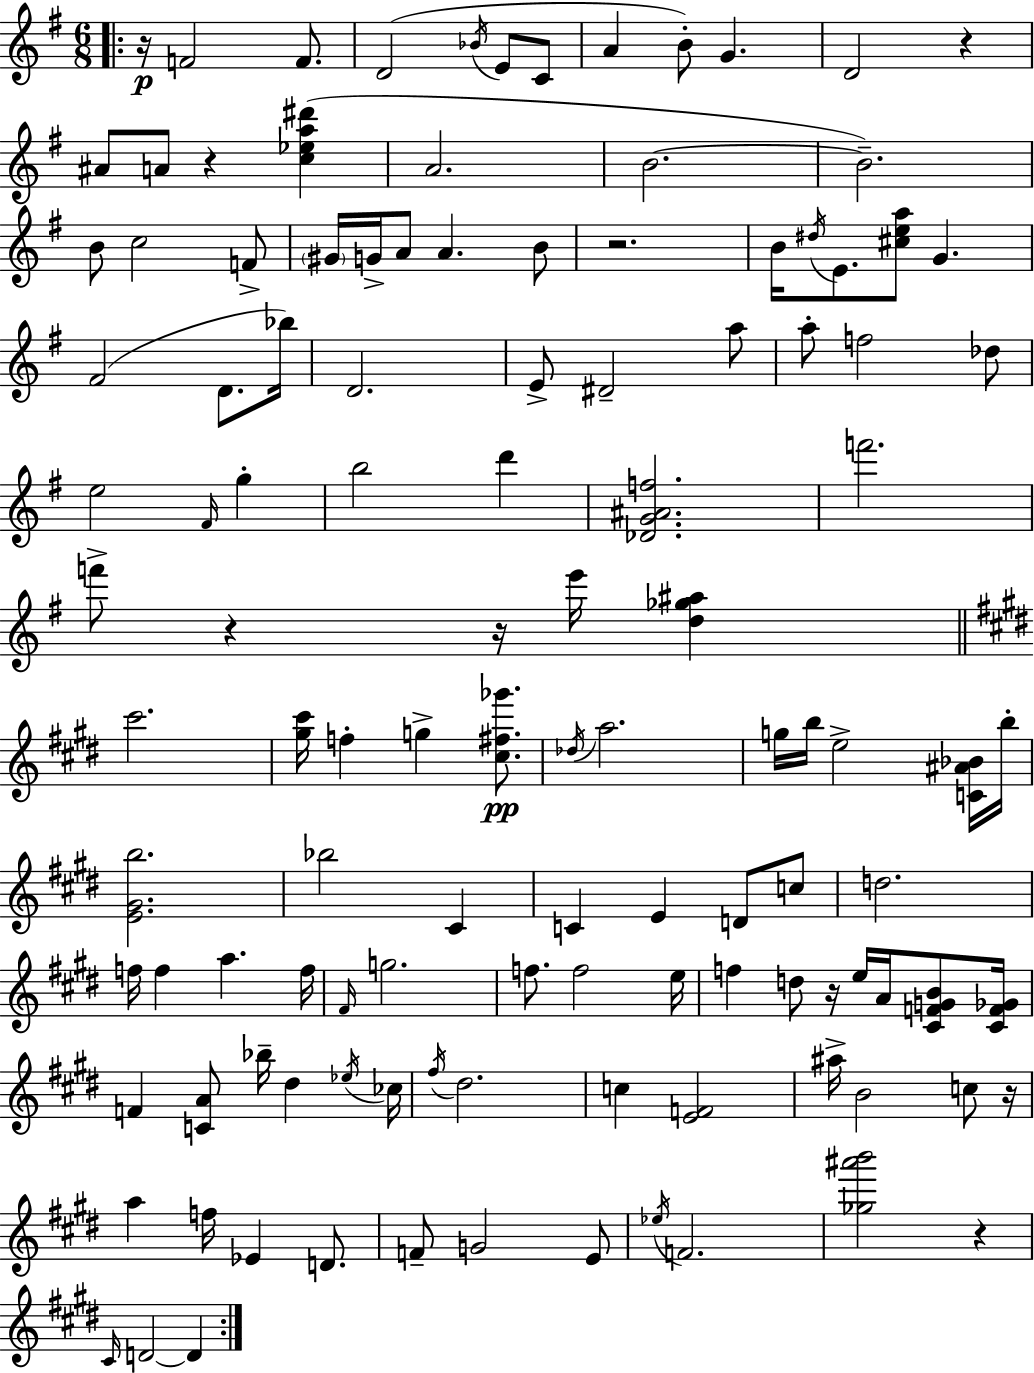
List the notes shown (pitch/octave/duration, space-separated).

R/s F4/h F4/e. D4/h {Bb4/s} E4/e C4/e A4/q B4/e G4/q. D4/h R/q A#4/e A4/e R/q [C5,Eb5,A5,D#6]/q A4/h. B4/h. B4/h. B4/e C5/h F4/e G#4/s G4/s A4/e A4/q. B4/e R/h. B4/s {D#5/s} E4/e. [C#5,E5,A5]/e G4/q. F#4/h D4/e. Bb5/s D4/h. E4/e D#4/h A5/e A5/e F5/h Db5/e E5/h {F#4/s} G5/q B5/h D6/q [Db4,G4,A#4,F5]/h. F6/h. F6/e R/q R/s E6/s [D5,Gb5,A#5]/q C#6/h. [G#5,C#6]/s F5/q G5/q [C#5,F#5,Gb6]/e. {Db5/s} A5/h. G5/s B5/s E5/h [C4,A#4,Bb4]/s B5/s [E4,G#4,B5]/h. Bb5/h C#4/q C4/q E4/q D4/e C5/e D5/h. F5/s F5/q A5/q. F5/s {F#4/s} G5/h. F5/e. F5/h E5/s F5/q D5/e R/s E5/s A4/s [C#4,F4,G4,B4]/e [C#4,F4,Gb4]/s F4/q [C4,A4]/e Bb5/s D#5/q {Eb5/s} Cb5/s {F#5/s} D#5/h. C5/q [E4,F4]/h A#5/s B4/h C5/e R/s A5/q F5/s Eb4/q D4/e. F4/e G4/h E4/e {Eb5/s} F4/h. [Gb5,A#6,B6]/h R/q {C#4/s} D4/h D4/q